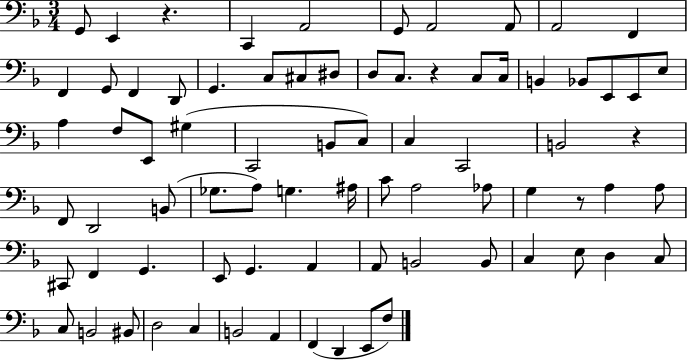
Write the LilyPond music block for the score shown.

{
  \clef bass
  \numericTimeSignature
  \time 3/4
  \key f \major
  g,8 e,4 r4. | c,4 a,2 | g,8 a,2 a,8 | a,2 f,4 | \break f,4 g,8 f,4 d,8 | g,4. c8 cis8 dis8 | d8 c8. r4 c8 c16 | b,4 bes,8 e,8 e,8 e8 | \break a4 f8 e,8 gis4( | c,2 b,8 c8) | c4 c,2 | b,2 r4 | \break f,8 d,2 b,8( | ges8. a8) g4. ais16 | c'8 a2 aes8 | g4 r8 a4 a8 | \break cis,8 f,4 g,4. | e,8 g,4. a,4 | a,8 b,2 b,8 | c4 e8 d4 c8 | \break c8 b,2 bis,8 | d2 c4 | b,2 a,4 | f,4( d,4 e,8 f8) | \break \bar "|."
}